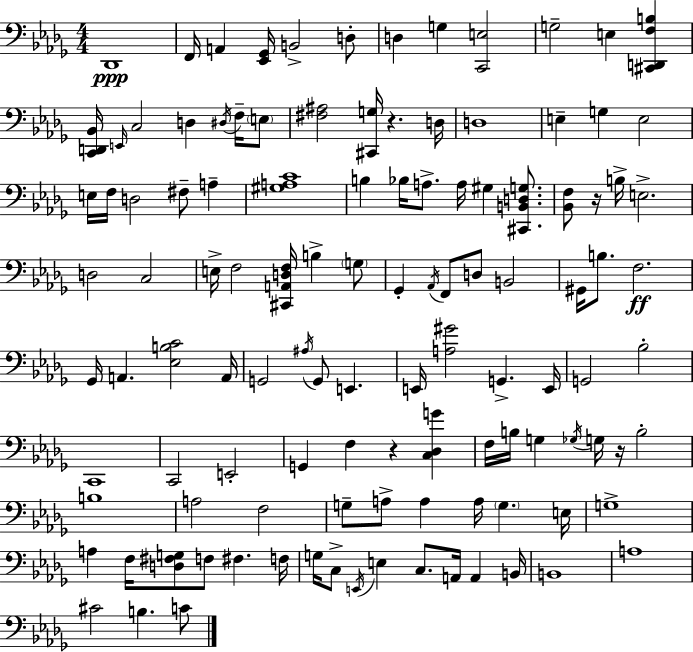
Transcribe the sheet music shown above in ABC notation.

X:1
T:
M:4/4
L:1/8
K:Bbm clef=bass
!ppp!D,,8 | F,,/2 =A,,2 [E,,G,,]/2 !accent!=B,,4 .=D, | =D,2 =G,2 [C,,=E,]4 | !tenuto!=G,4 =E,2 [^C,,=D,,F,=B,]2 |
[C,,=D,,B,,]/2 {=E,,/2} C,4 =D,2 {/^D,/2} !tenuto!F,/2 =E, | [^F,^A,]4 [^C,,=G,]/2 z3 =D,/2 | =D,8 | !tenuto!=E,2 =G,2 =E,4 |
=E,/2 F,/2 =D,4 !tenuto!^F, !tenuto!=A,2 | [^G,=A,C]8 | =B,2 _B,/2 !accent!=A,3/2 =A,/2 ^G,2 [^C,,=B,,=D,=G,]3/2 | [B,,F,] z/2 !accent!=B,/2 !accent!=E,6 |
=D,4 C,4 | !accent!=E,/2 F,4 [^C,,=A,,=D,F,]/2 !accent!=B,2 =G, | .G,,2 {/A,,/2} F,, =D, =B,,4 | ^G,,/2 =B,3/2 !ff!F,6 |
G,,/2 =A,,3 [E,=B,C]4 =A,,/2 | =G,,4 {/^A,/2} =G,, =E,,3 | =E,,/2 [=A,^G]4 !accent!=G,,3 =E,,/2 | =G,,4 .B,4 |
C,,8 | C,,4 .=E,,4 | =G,,2 F,2 z2 [C,D,=G]2 | F,/2 =B,/2 =G,2 {/_G,/2} =G,/2 z/2 .=B,4 |
=B,8 | =A,4 F,4 | !tenuto!=G, !accent!=A, =A,2 =A,/2 =G,3 =E,/2 | !accent!=G,8 |
=A,2 F,/2 [=D,^F,=G,] =F, ^F,3 =F,/2 | =G,/2 !accent!C, {/=E,,/2} =E,2 C,3/2 =A,,/2 =A,,2 =B,,/2 | =B,,8 | =A,8 |
^C4 =B,3 =C |]